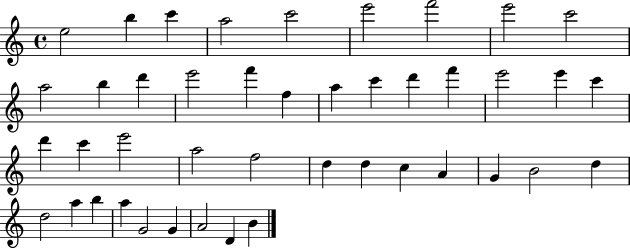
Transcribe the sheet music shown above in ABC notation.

X:1
T:
M:C
L:1/8
K:C
e4 b2 c'2 | a4 c'4 | e'4 f'4 | e'4 c'4 |
a4 b2 d'2 | e'4 f'2 f2 | a2 c'2 d'2 f'2 | e'4 e'2 c'2 |
d'2 c'2 e'4 | a4 f4 | d2 d2 c2 A2 | G2 B4 d2 |
d4 a2 b2 | a2 G4 G2 | A4 D2 B2 |]